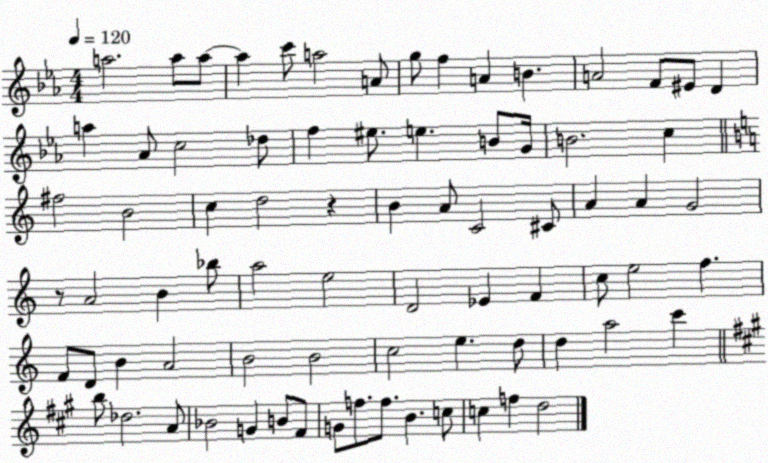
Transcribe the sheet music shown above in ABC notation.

X:1
T:
M:4/4
L:1/8
Q:1/4=120
K:Eb
=a6 =a =a- | =a2 c' =a4 =A | g f2 =A2 =B3 | =A4 F ^E D2 |
=a2 _A c4 _d | f2 ^e3/2 =e3 =B G/2 | =B6 c2 ||
K:C
^f4 B4 | c2 d4 z2 | B2 A C4 ^C | A2 A2 G4 |
z A4 B2 _b | a4 e4 | D4 _E2 F2 | c e4 f3 |
F D B2 A4 | B4 B4 | c4 e3 d | d2 a4 c'2 ||
K:A
b _d6 A | _B4 =G2 =B F | =G =f3/2 =f3/2 B3 =c | =c2 =f2 d4 |]